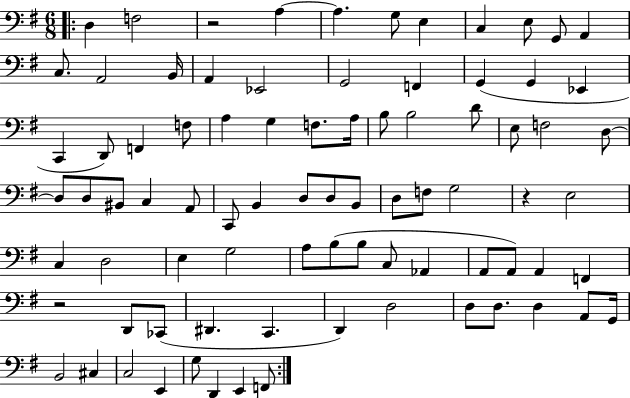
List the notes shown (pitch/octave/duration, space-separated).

D3/q F3/h R/h A3/q A3/q. G3/e E3/q C3/q E3/e G2/e A2/q C3/e. A2/h B2/s A2/q Eb2/h G2/h F2/q G2/q G2/q Eb2/q C2/q D2/e F2/q F3/e A3/q G3/q F3/e. A3/s B3/e B3/h D4/e E3/e F3/h D3/e D3/e D3/e B#2/e C3/q A2/e C2/e B2/q D3/e D3/e B2/e D3/e F3/e G3/h R/q E3/h C3/q D3/h E3/q G3/h A3/e B3/e B3/e C3/e Ab2/q A2/e A2/e A2/q F2/q R/h D2/e Cb2/e D#2/q. C2/q. D2/q D3/h D3/e D3/e. D3/q A2/e G2/s B2/h C#3/q C3/h E2/q G3/e D2/q E2/q F2/e